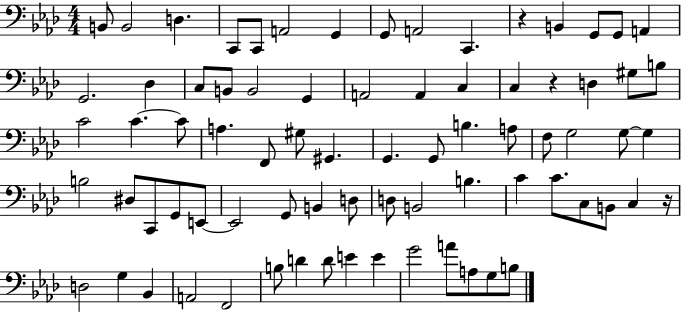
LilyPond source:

{
  \clef bass
  \numericTimeSignature
  \time 4/4
  \key aes \major
  b,8 b,2 d4. | c,8 c,8 a,2 g,4 | g,8 a,2 c,4. | r4 b,4 g,8 g,8 a,4 | \break g,2. des4 | c8 b,8 b,2 g,4 | a,2 a,4 c4 | c4 r4 d4 gis8 b8 | \break c'2 c'4.~ c'8 | a4. f,8 gis8 gis,4. | g,4. g,8 b4. a8 | f8 g2 g8~ g4 | \break b2 dis8 c,8 g,8 e,8~ | e,2 g,8 b,4 d8 | d8 b,2 b4. | c'4 c'8. c8 b,8 c4 r16 | \break d2 g4 bes,4 | a,2 f,2 | b8 d'4 d'8 e'4 e'4 | g'2 a'8 a8 g8 b8 | \break \bar "|."
}